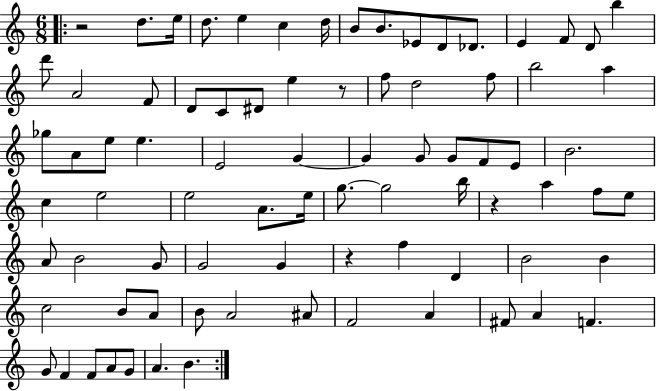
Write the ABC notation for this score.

X:1
T:
M:6/8
L:1/8
K:C
|: z4 d3/2 e/2 | d3/2 e2 c2 d/2 | B B3/2 _E D _D3/2 | E2 F D b2 |
d' A4 F | D C ^D e2 z | f d4 f | b4 a2 |
_g A e e3 | E4 G2- | G2 G G F E | B6 |
c2 e4 | e4 A3/2 e/2 | g3/2- g4 b/2 | z2 a2 f e |
A B4 G | G4 G2 | z2 f2 D2 | B4 B2 |
c4 B A | B A4 ^A | F4 A2 | ^F A2 =F3 |
G F2 F A G | A3 B3 :|